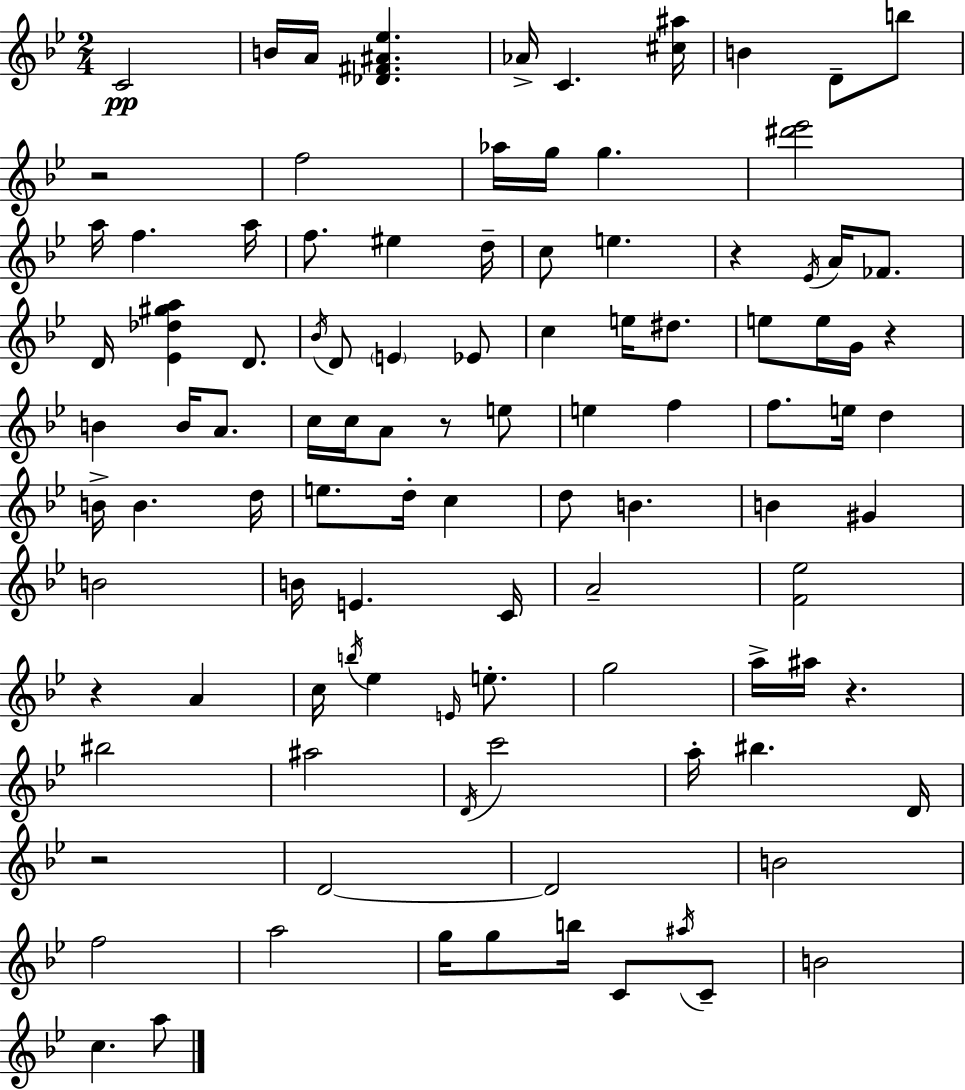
{
  \clef treble
  \numericTimeSignature
  \time 2/4
  \key g \minor
  c'2\pp | b'16 a'16 <des' fis' ais' ees''>4. | aes'16-> c'4. <cis'' ais''>16 | b'4 d'8-- b''8 | \break r2 | f''2 | aes''16 g''16 g''4. | <dis''' ees'''>2 | \break a''16 f''4. a''16 | f''8. eis''4 d''16-- | c''8 e''4. | r4 \acciaccatura { ees'16 } a'16 fes'8. | \break d'16 <ees' des'' gis'' a''>4 d'8. | \acciaccatura { bes'16 } d'8 \parenthesize e'4 ees'8 | c''4 e''16 dis''8. | e''8 e''16 g'16 r4 | \break b'4 b'16 a'8. | c''16 c''16 a'8 r8 e''8 | e''4 f''4 | f''8. e''16 d''4 | \break b'16-> b'4. d''16 | e''8. d''16-. c''4 | d''8 b'4. | b'4 gis'4 | \break b'2 | b'16 e'4. c'16 | a'2-- | <f' ees''>2 | \break r4 a'4 | c''16 \acciaccatura { b''16 } ees''4 \grace { e'16 } e''8.-. | g''2 | a''16-> ais''16 r4. | \break bis''2 | ais''2 | \acciaccatura { d'16 } c'''2 | a''16-. bis''4. d'16 | \break r2 | d'2~ | d'2 | b'2 | \break f''2 | a''2 | g''16 g''8 b''16 c'8 \acciaccatura { ais''16 } c'8-- | b'2 | \break c''4. a''8 | \bar "|."
}